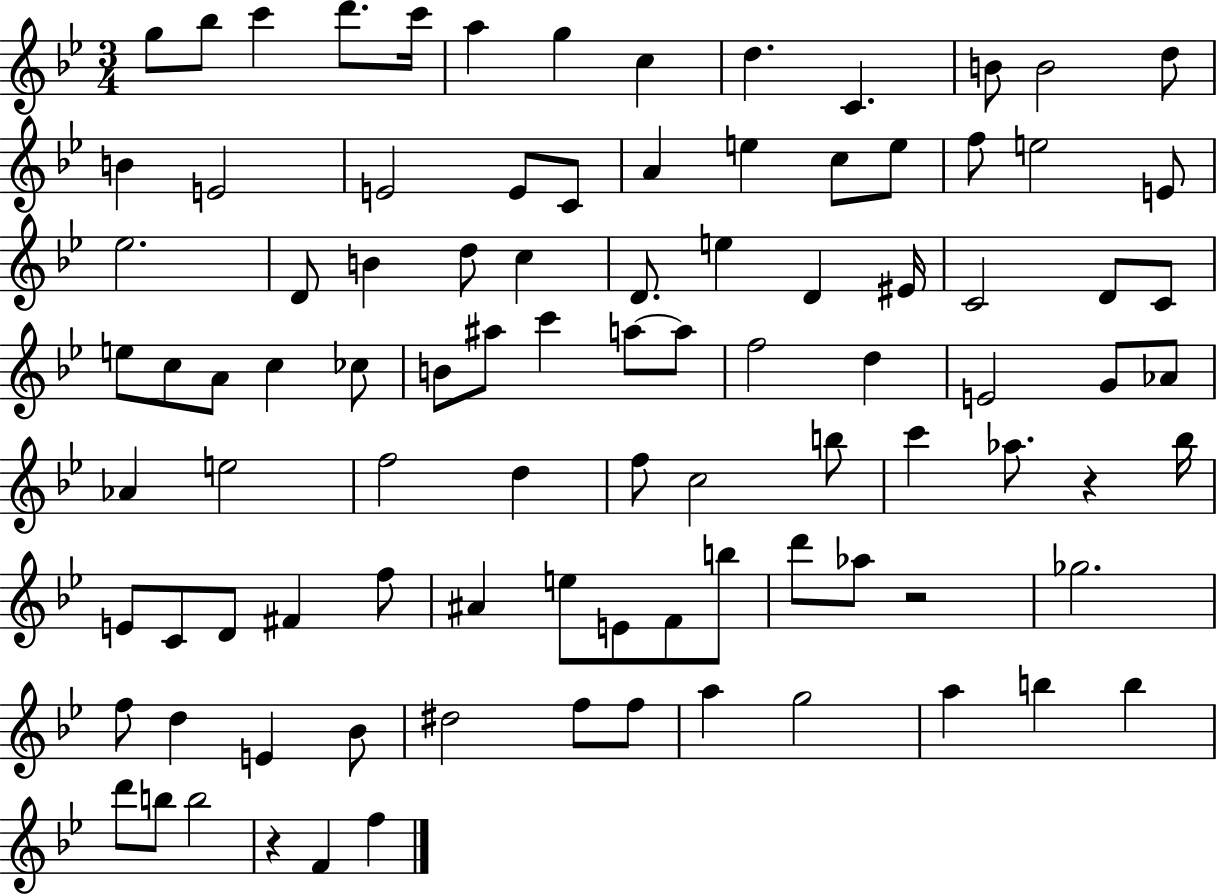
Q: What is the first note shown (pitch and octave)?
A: G5